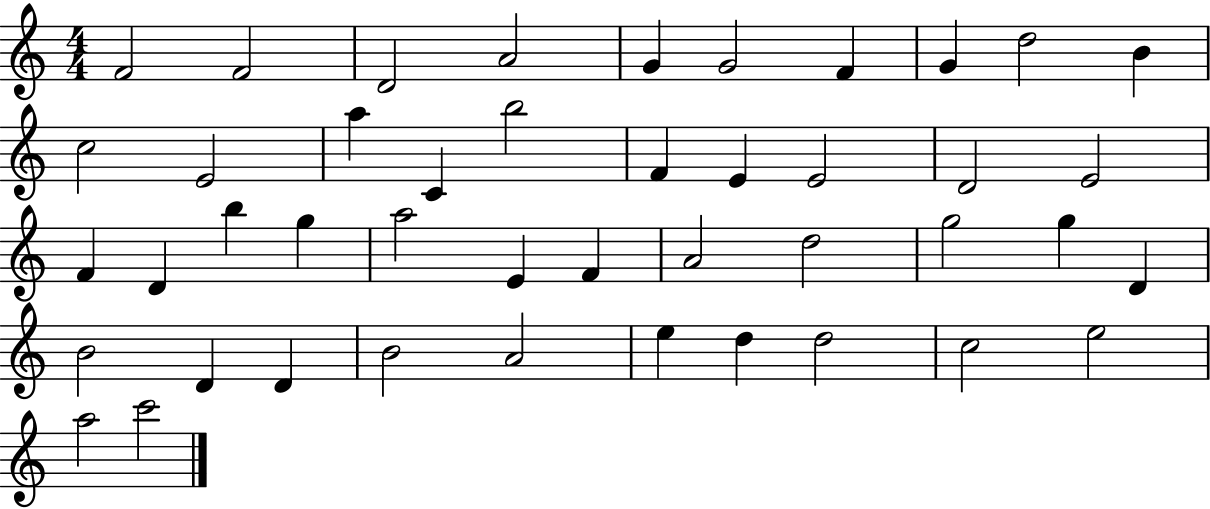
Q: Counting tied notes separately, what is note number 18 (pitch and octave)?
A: E4